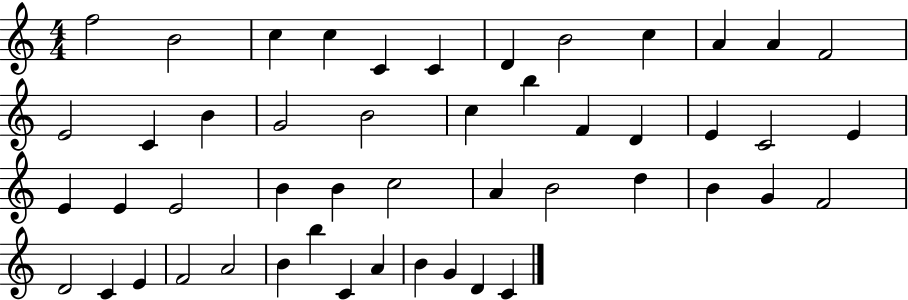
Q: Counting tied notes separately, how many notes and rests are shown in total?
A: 49